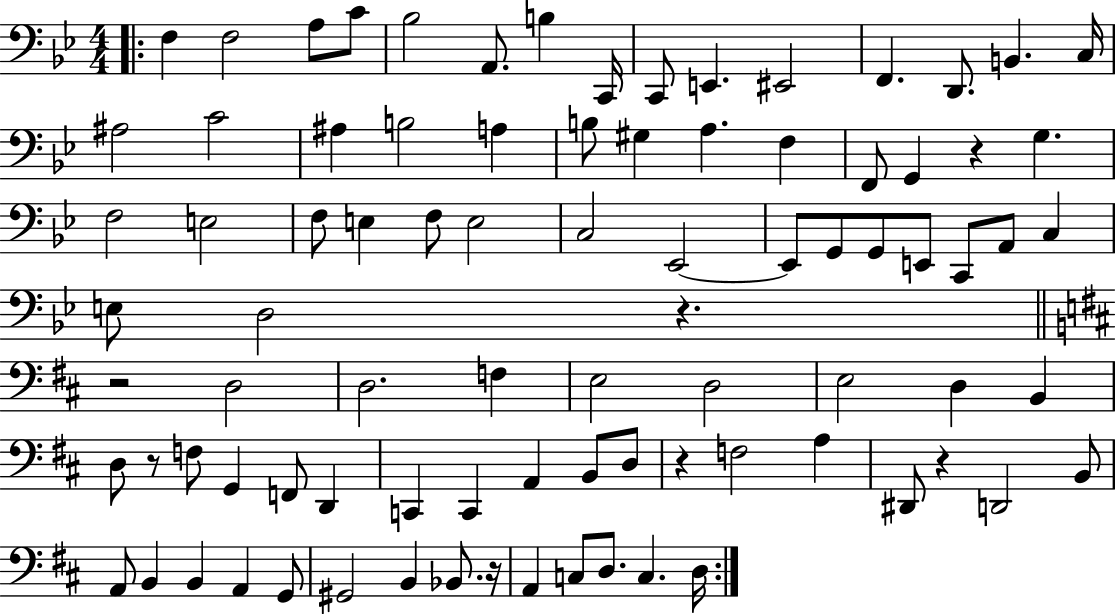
F3/q F3/h A3/e C4/e Bb3/h A2/e. B3/q C2/s C2/e E2/q. E#2/h F2/q. D2/e. B2/q. C3/s A#3/h C4/h A#3/q B3/h A3/q B3/e G#3/q A3/q. F3/q F2/e G2/q R/q G3/q. F3/h E3/h F3/e E3/q F3/e E3/h C3/h Eb2/h Eb2/e G2/e G2/e E2/e C2/e A2/e C3/q E3/e D3/h R/q. R/h D3/h D3/h. F3/q E3/h D3/h E3/h D3/q B2/q D3/e R/e F3/e G2/q F2/e D2/q C2/q C2/q A2/q B2/e D3/e R/q F3/h A3/q D#2/e R/q D2/h B2/e A2/e B2/q B2/q A2/q G2/e G#2/h B2/q Bb2/e. R/s A2/q C3/e D3/e. C3/q. D3/s